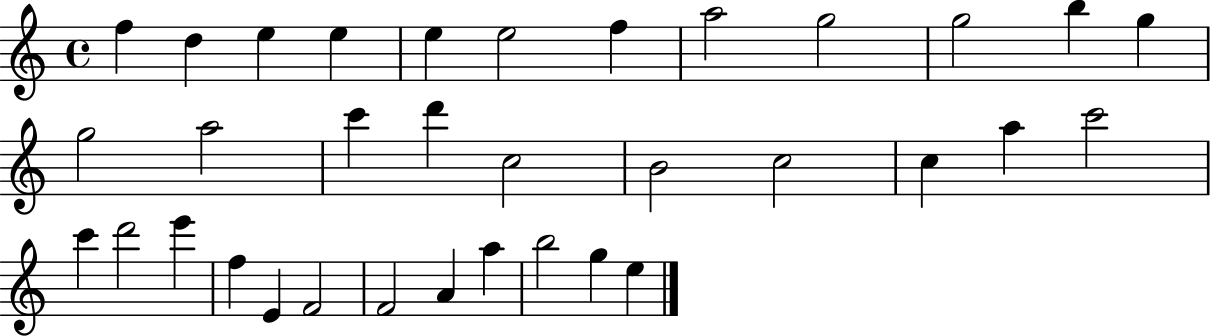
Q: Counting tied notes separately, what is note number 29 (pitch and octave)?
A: F4